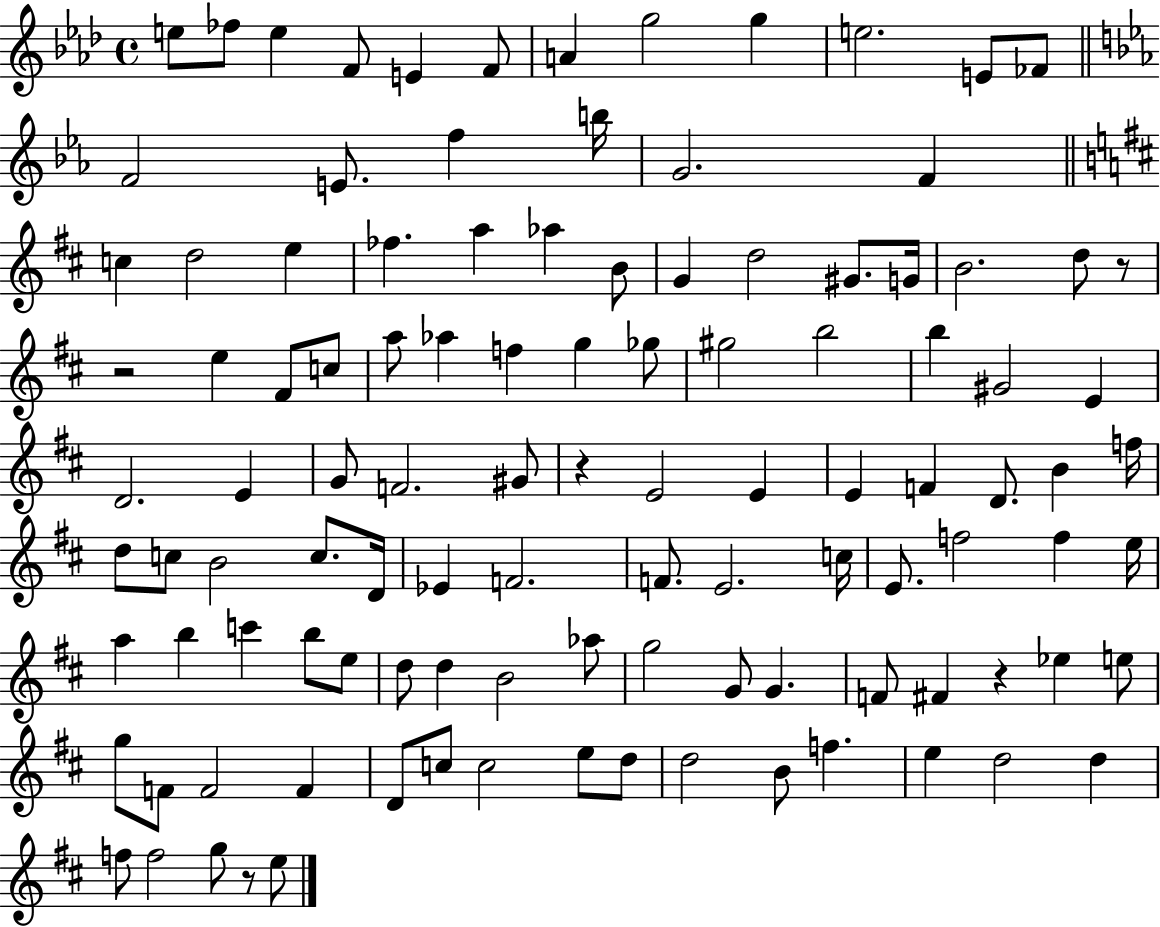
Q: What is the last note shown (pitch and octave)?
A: E5